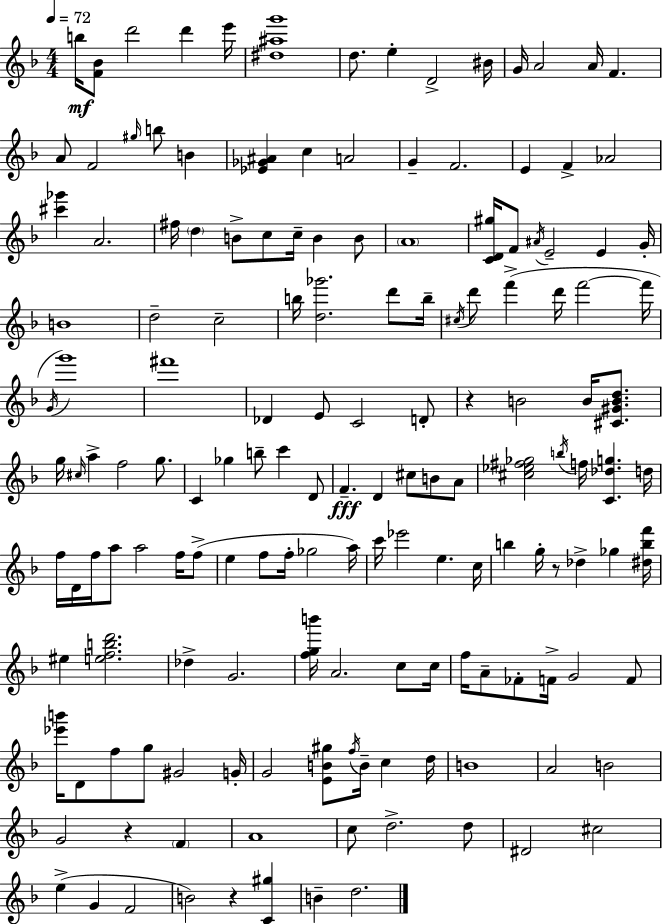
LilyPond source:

{
  \clef treble
  \numericTimeSignature
  \time 4/4
  \key d \minor
  \tempo 4 = 72
  b''16\mf <f' bes'>8 d'''2 d'''4 e'''16 | <dis'' ais'' g'''>1 | d''8. e''4-. d'2-> bis'16 | g'16 a'2 a'16 f'4. | \break a'8 f'2 \grace { gis''16 } b''8 b'4 | <ees' ges' ais'>4 c''4 a'2 | g'4-- f'2. | e'4 f'4-> aes'2 | \break <cis''' ges'''>4 a'2. | fis''16 \parenthesize d''4 b'8-> c''8 c''16-- b'4 b'8 | \parenthesize a'1 | <c' d' gis''>16 f'8 \acciaccatura { ais'16 } e'2-- e'4 g'16-. | \break b'1 | d''2-- c''2-- | b''16 <d'' ges'''>2. d'''8 b''16-- | \acciaccatura { cis''16 } d'''8 f'''4->( d'''16 f'''2~ f'''16 | \break \acciaccatura { g'16 } g'''1) | fis'''1 | des'4 e'8 c'2 d'8-. | r4 b'2 b'16 <cis' gis' b' d''>8. | \break g''16 \grace { cis''16 } a''4-> f''2 g''8. | c'4 ges''4 b''8-- c'''4 d'8 | f'4.--\fff d'4 cis''8 b'8 a'8 | <cis'' ees'' fis'' ges''>2 \acciaccatura { b''16 } f''16 <c' des'' g''>4. d''16 | \break f''16 d'16 f''16 a''8 a''2 f''16 f''8->( | e''4 f''8 f''16-. ges''2 a''16) | c'''16 ees'''2 e''4. c''16 | b''4 g''16-. r8 des''4-> ges''4 <dis'' b'' f'''>16 | \break eis''4 <e'' f'' b'' d'''>2. | des''4-> g'2. | <f'' g'' b'''>16 a'2. c''8 c''16 | f''16 a'8-- fes'8-. f'16-> g'2 f'8 | \break <ees''' b'''>16 d'8 f''8 g''8 gis'2 g'16-. | g'2 <e' b' gis''>8 \acciaccatura { f''16 } b'16-- c''4 d''16 | b'1 | a'2 b'2 | \break g'2 r4 \parenthesize f'4 | a'1 | c''8 d''2.-> d''8 | dis'2 cis''2 | \break e''4->( g'4 f'2 | b'2) r4 <c' gis''>4 | b'4-- d''2. | \bar "|."
}